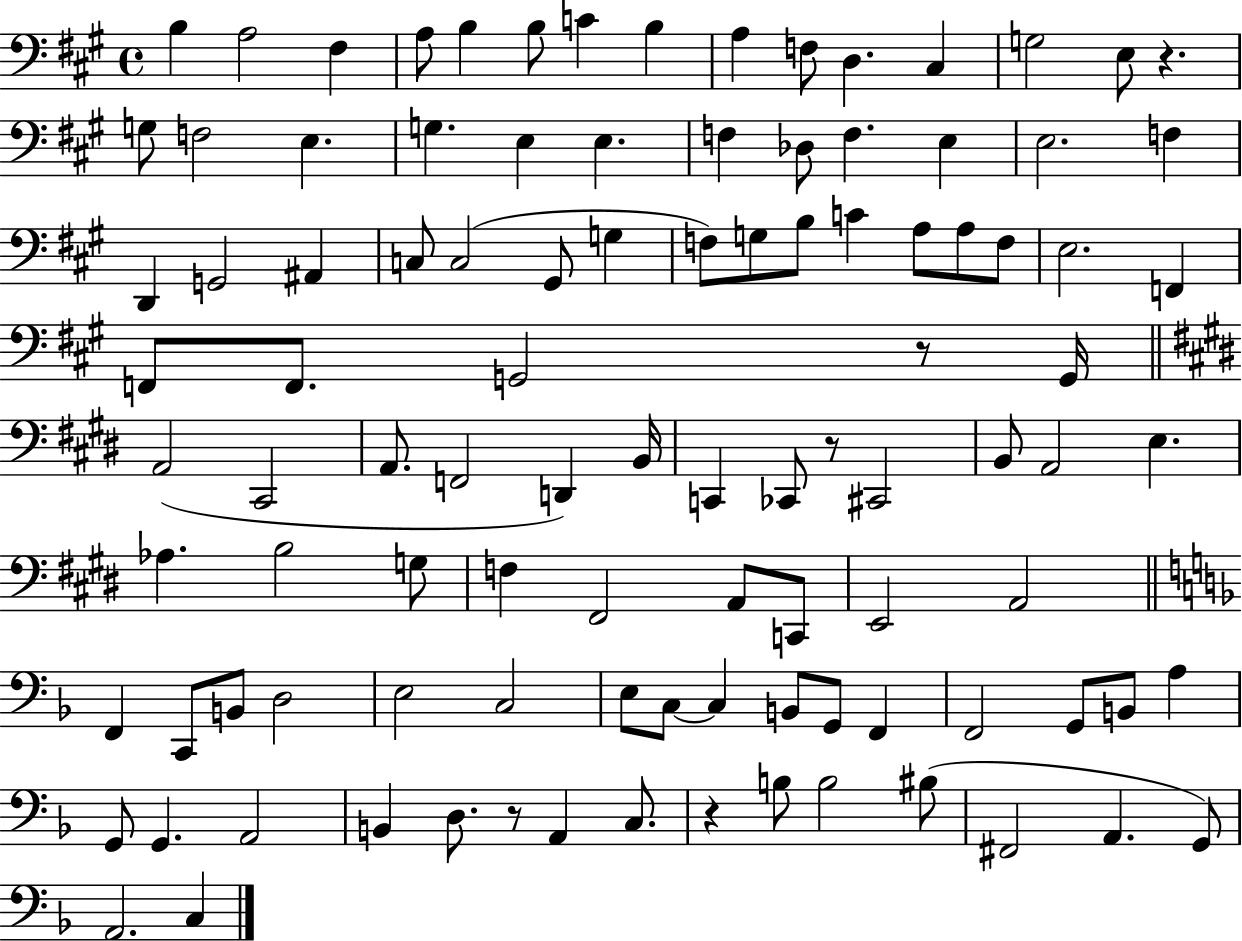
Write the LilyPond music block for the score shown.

{
  \clef bass
  \time 4/4
  \defaultTimeSignature
  \key a \major
  b4 a2 fis4 | a8 b4 b8 c'4 b4 | a4 f8 d4. cis4 | g2 e8 r4. | \break g8 f2 e4. | g4. e4 e4. | f4 des8 f4. e4 | e2. f4 | \break d,4 g,2 ais,4 | c8 c2( gis,8 g4 | f8) g8 b8 c'4 a8 a8 f8 | e2. f,4 | \break f,8 f,8. g,2 r8 g,16 | \bar "||" \break \key e \major a,2( cis,2 | a,8. f,2 d,4) b,16 | c,4 ces,8 r8 cis,2 | b,8 a,2 e4. | \break aes4. b2 g8 | f4 fis,2 a,8 c,8 | e,2 a,2 | \bar "||" \break \key d \minor f,4 c,8 b,8 d2 | e2 c2 | e8 c8~ c4 b,8 g,8 f,4 | f,2 g,8 b,8 a4 | \break g,8 g,4. a,2 | b,4 d8. r8 a,4 c8. | r4 b8 b2 bis8( | fis,2 a,4. g,8) | \break a,2. c4 | \bar "|."
}